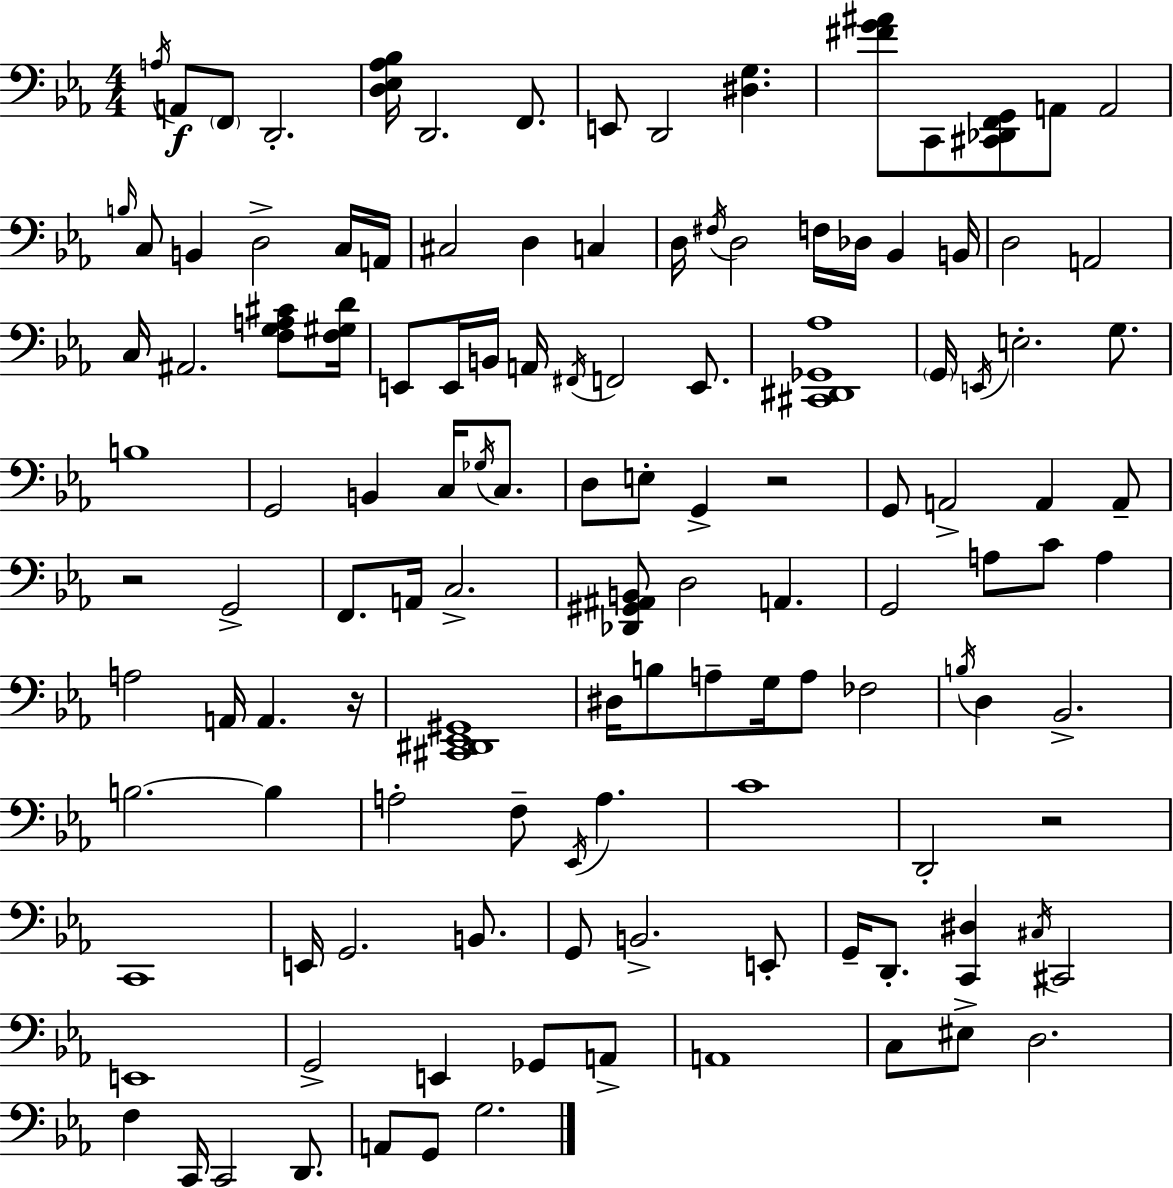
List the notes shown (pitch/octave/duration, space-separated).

{A3/s} A2/e F2/e D2/h. [D3,Eb3,Ab3,Bb3]/s D2/h. F2/e. E2/e D2/h [D#3,G3]/q. [F#4,G4,A#4]/e C2/e [C#2,Db2,F2,G2]/e A2/e A2/h {B3/s} C3/e B2/q D3/h C3/s A2/s C#3/h D3/q C3/q D3/s {F#3/s} D3/h F3/s Db3/s Bb2/q B2/s D3/h A2/h C3/s A#2/h. [F3,G3,A3,C#4]/e [F3,G#3,D4]/s E2/e E2/s B2/s A2/s {F#2/s} F2/h E2/e. [C#2,D#2,Gb2,Ab3]/w G2/s {E2/s} E3/h. G3/e. B3/w G2/h B2/q C3/s {Gb3/s} C3/e. D3/e E3/e G2/q R/h G2/e A2/h A2/q A2/e R/h G2/h F2/e. A2/s C3/h. [Db2,G#2,A#2,B2]/e D3/h A2/q. G2/h A3/e C4/e A3/q A3/h A2/s A2/q. R/s [C#2,D#2,Eb2,G#2]/w D#3/s B3/e A3/e G3/s A3/e Fb3/h {B3/s} D3/q Bb2/h. B3/h. B3/q A3/h F3/e {Eb2/s} A3/q. C4/w D2/h R/h C2/w E2/s G2/h. B2/e. G2/e B2/h. E2/e G2/s D2/e. [C2,D#3]/q {C#3/s} C#2/h E2/w G2/h E2/q Gb2/e A2/e A2/w C3/e E#3/e D3/h. F3/q C2/s C2/h D2/e. A2/e G2/e G3/h.